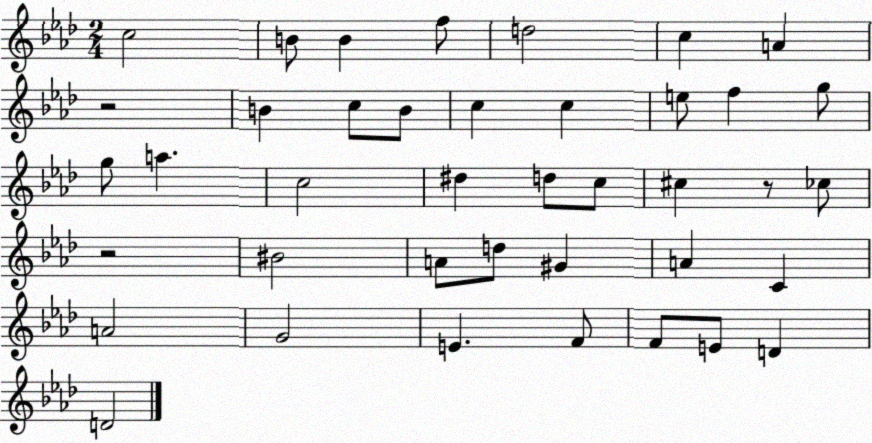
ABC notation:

X:1
T:
M:2/4
L:1/8
K:Ab
c4 | =B =B2 f | =d4 | c2 =A2 |
z4 | =B2 c =B | c2 c2 | =e f2 g |
g =a3 | c4 | ^d2 =d c | ^c2 z _c |
z4 | ^B4 | =A =d ^G2 | =A2 C2 |
=A4 | G4 | =E3 F | F =E =D2 |
=D4 |]